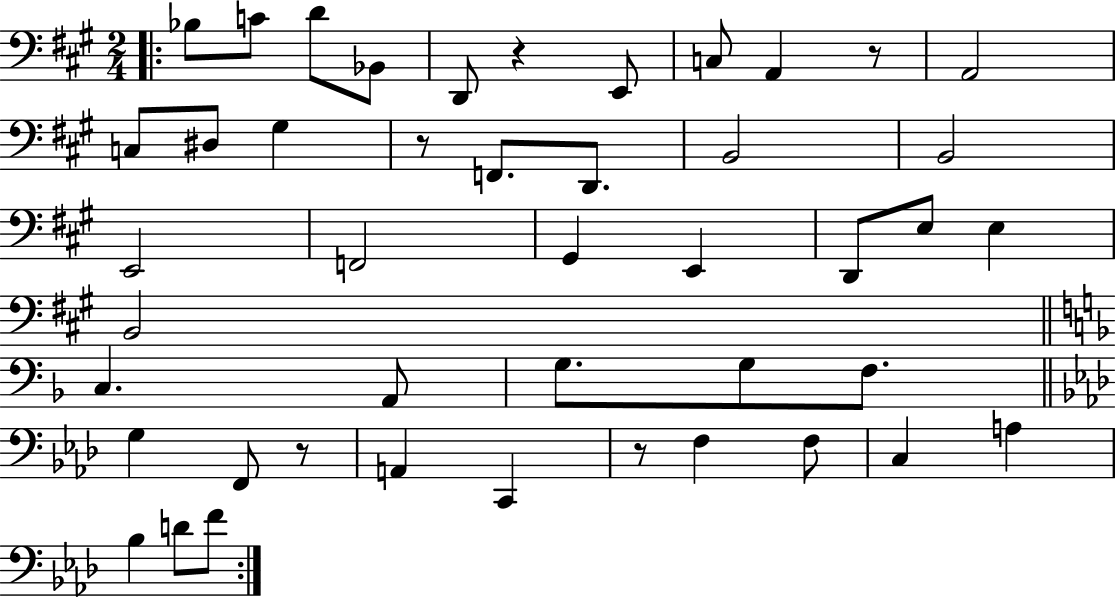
{
  \clef bass
  \numericTimeSignature
  \time 2/4
  \key a \major
  \repeat volta 2 { \bar ".|:" bes8 c'8 d'8 bes,8 | d,8 r4 e,8 | c8 a,4 r8 | a,2 | \break c8 dis8 gis4 | r8 f,8. d,8. | b,2 | b,2 | \break e,2 | f,2 | gis,4 e,4 | d,8 e8 e4 | \break b,2 | \bar "||" \break \key f \major c4. a,8 | g8. g8 f8. | \bar "||" \break \key aes \major g4 f,8 r8 | a,4 c,4 | r8 f4 f8 | c4 a4 | \break bes4 d'8 f'8 | }
}